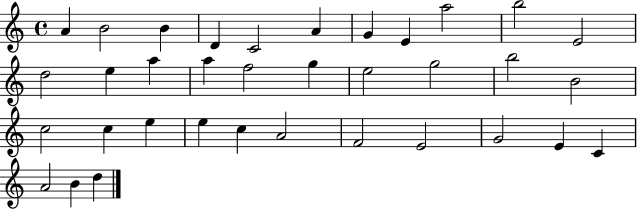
X:1
T:
M:C
L:1/8
K:C
A2 B4 B2 | D2 C4 A2 | G2 E2 a4 | b4 E4 |
d4 e2 a2 | a2 f4 g2 | e4 g4 | b4 B4 |
c4 c2 e2 | e2 c2 A4 | F4 E4 | G4 E2 C2 |
A4 B2 d2 |]